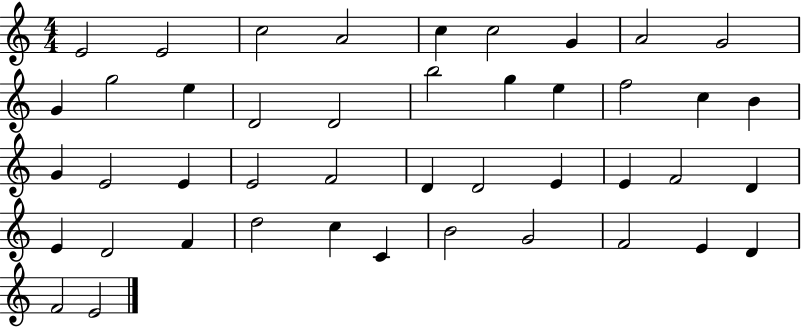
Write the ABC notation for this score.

X:1
T:
M:4/4
L:1/8
K:C
E4 E4 | c4 A4 | c2 c4 G2 | A4 G4 |
G2 g4 e2 | D4 D4 | b4 g2 e2 | f4 c2 B2 |
G2 E4 E2 | E4 F4 | D2 D4 E2 | E2 F4 D2 |
E2 D4 F2 | d4 c2 C2 | B4 G4 | F4 E2 D2 |
F4 E4 |]